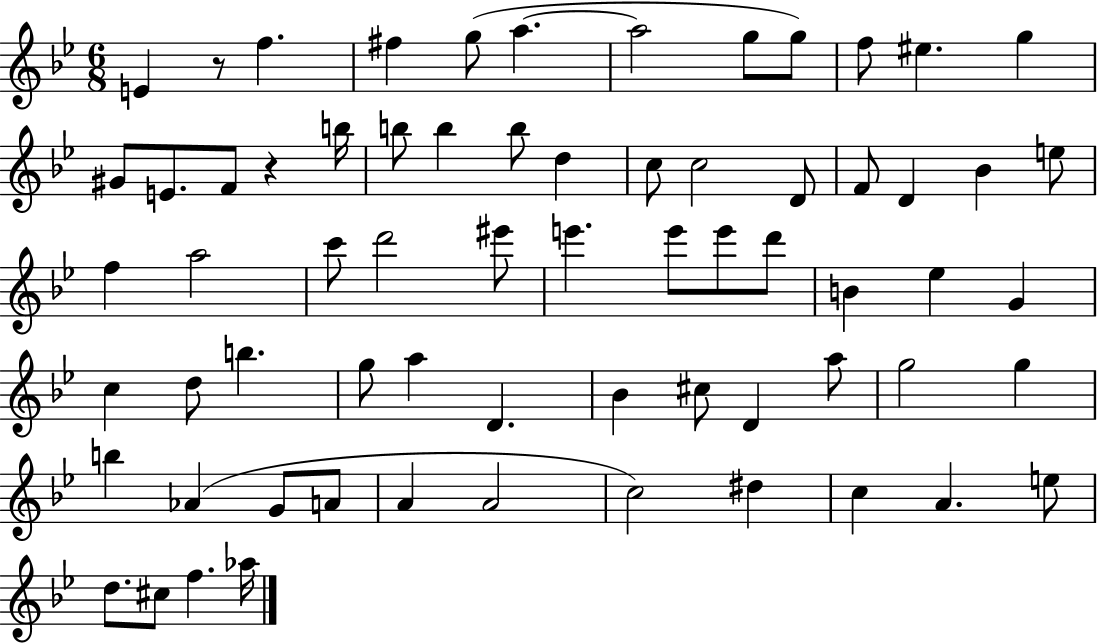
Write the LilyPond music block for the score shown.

{
  \clef treble
  \numericTimeSignature
  \time 6/8
  \key bes \major
  e'4 r8 f''4. | fis''4 g''8( a''4.~ | a''2 g''8 g''8) | f''8 eis''4. g''4 | \break gis'8 e'8. f'8 r4 b''16 | b''8 b''4 b''8 d''4 | c''8 c''2 d'8 | f'8 d'4 bes'4 e''8 | \break f''4 a''2 | c'''8 d'''2 eis'''8 | e'''4. e'''8 e'''8 d'''8 | b'4 ees''4 g'4 | \break c''4 d''8 b''4. | g''8 a''4 d'4. | bes'4 cis''8 d'4 a''8 | g''2 g''4 | \break b''4 aes'4( g'8 a'8 | a'4 a'2 | c''2) dis''4 | c''4 a'4. e''8 | \break d''8. cis''8 f''4. aes''16 | \bar "|."
}